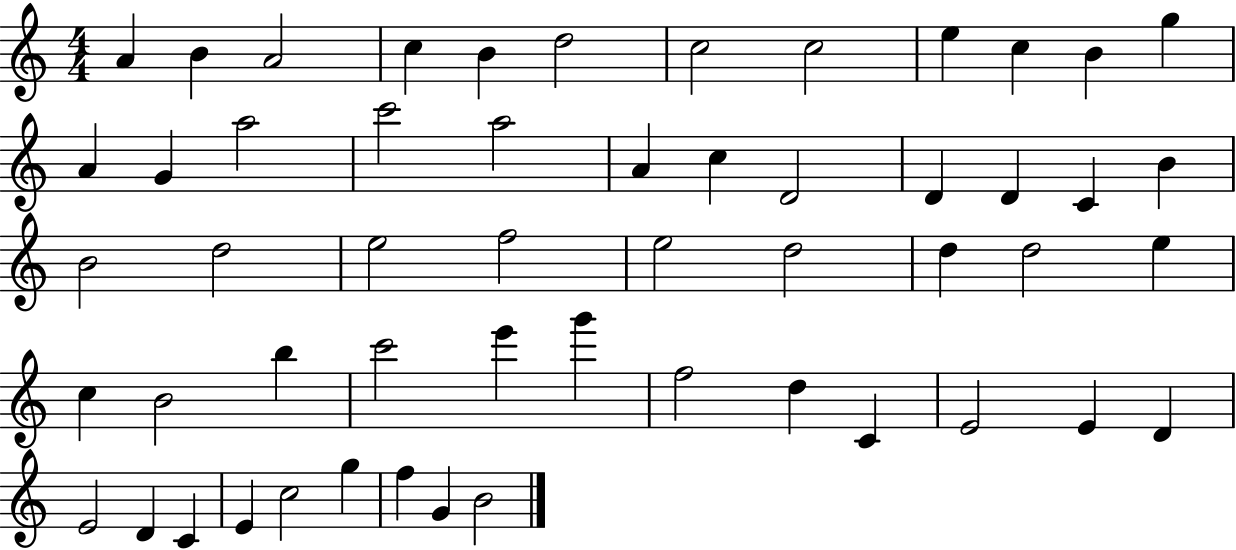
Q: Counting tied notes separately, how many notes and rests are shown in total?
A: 54